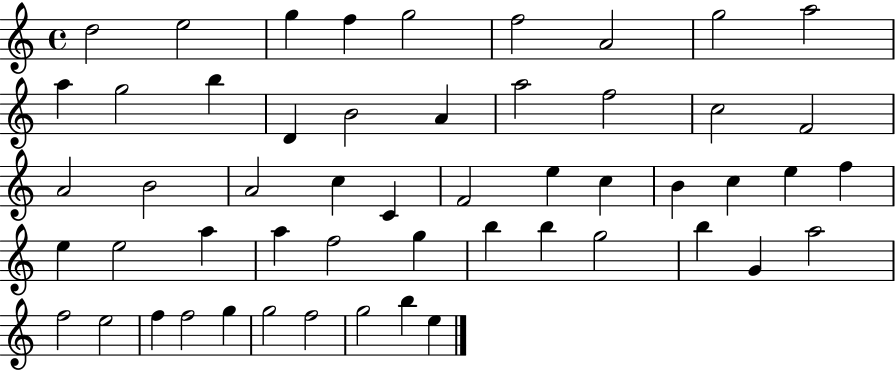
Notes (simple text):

D5/h E5/h G5/q F5/q G5/h F5/h A4/h G5/h A5/h A5/q G5/h B5/q D4/q B4/h A4/q A5/h F5/h C5/h F4/h A4/h B4/h A4/h C5/q C4/q F4/h E5/q C5/q B4/q C5/q E5/q F5/q E5/q E5/h A5/q A5/q F5/h G5/q B5/q B5/q G5/h B5/q G4/q A5/h F5/h E5/h F5/q F5/h G5/q G5/h F5/h G5/h B5/q E5/q